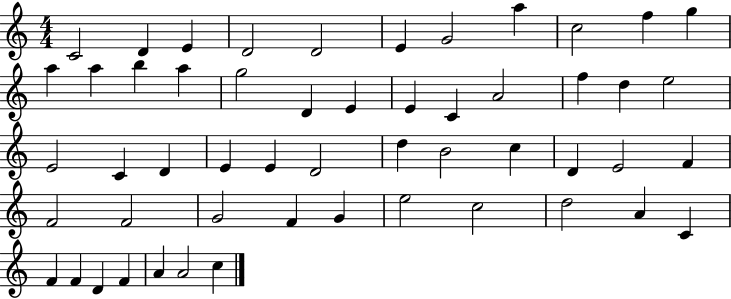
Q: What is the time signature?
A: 4/4